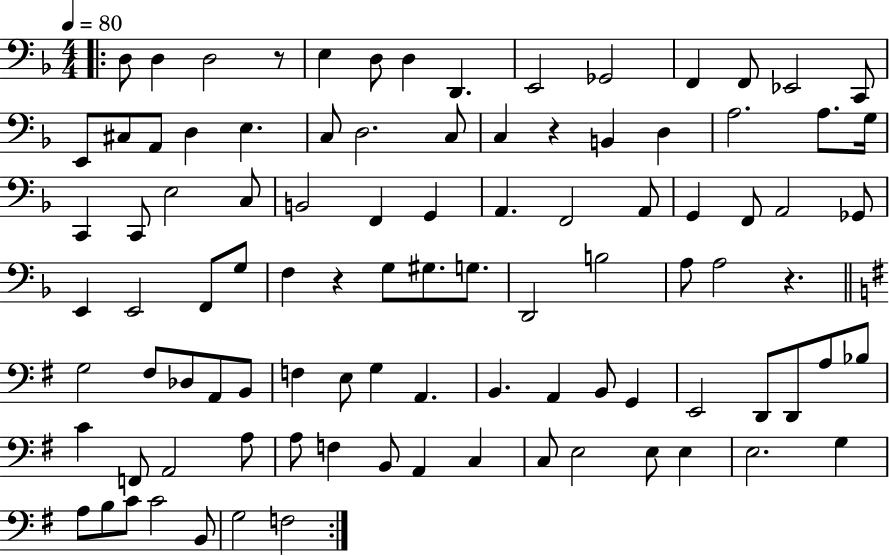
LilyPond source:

{
  \clef bass
  \numericTimeSignature
  \time 4/4
  \key f \major
  \tempo 4 = 80
  \repeat volta 2 { \bar ".|:" d8 d4 d2 r8 | e4 d8 d4 d,4. | e,2 ges,2 | f,4 f,8 ees,2 c,8 | \break e,8 cis8 a,8 d4 e4. | c8 d2. c8 | c4 r4 b,4 d4 | a2. a8. g16 | \break c,4 c,8 e2 c8 | b,2 f,4 g,4 | a,4. f,2 a,8 | g,4 f,8 a,2 ges,8 | \break e,4 e,2 f,8 g8 | f4 r4 g8 gis8. g8. | d,2 b2 | a8 a2 r4. | \break \bar "||" \break \key g \major g2 fis8 des8 a,8 b,8 | f4 e8 g4 a,4. | b,4. a,4 b,8 g,4 | e,2 d,8 d,8 a8 bes8 | \break c'4 f,8 a,2 a8 | a8 f4 b,8 a,4 c4 | c8 e2 e8 e4 | e2. g4 | \break a8 b8 c'8 c'2 b,8 | g2 f2 | }
}